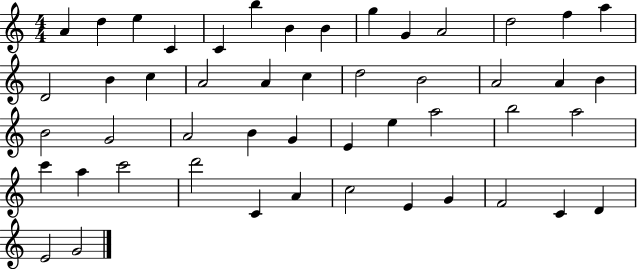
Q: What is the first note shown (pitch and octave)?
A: A4